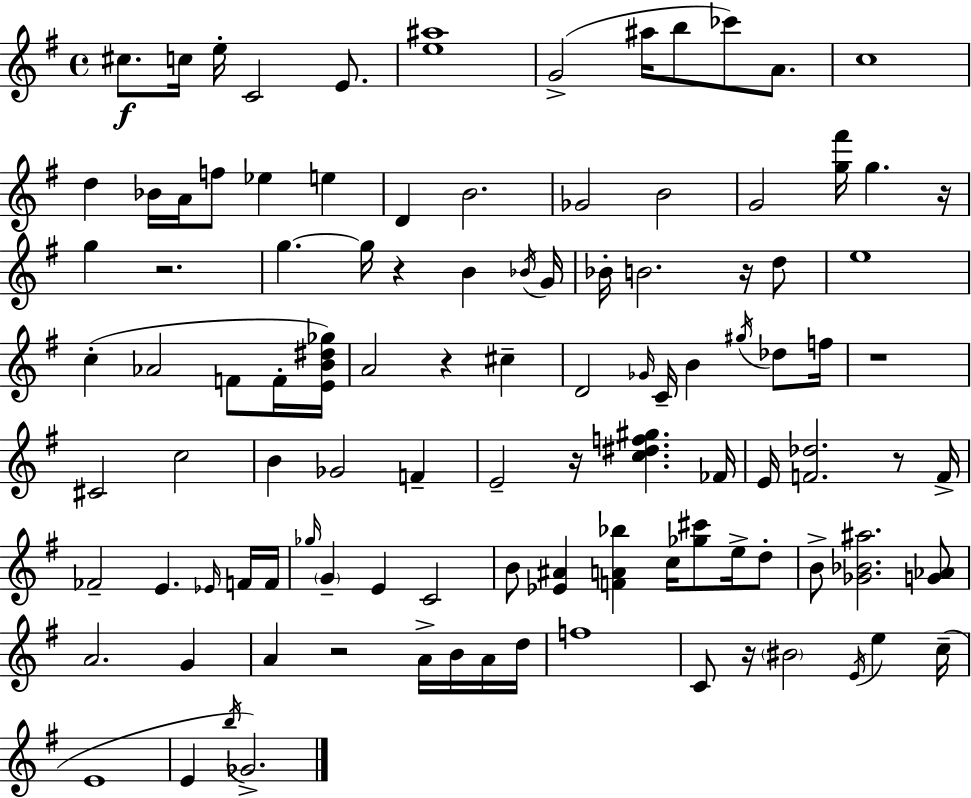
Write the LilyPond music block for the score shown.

{
  \clef treble
  \time 4/4
  \defaultTimeSignature
  \key e \minor
  cis''8.\f c''16 e''16-. c'2 e'8. | <e'' ais''>1 | g'2->( ais''16 b''8 ces'''8) a'8. | c''1 | \break d''4 bes'16 a'16 f''8 ees''4 e''4 | d'4 b'2. | ges'2 b'2 | g'2 <g'' fis'''>16 g''4. r16 | \break g''4 r2. | g''4.~ g''16 r4 b'4 \acciaccatura { bes'16 } g'16 | bes'16-. b'2. r16 d''8 | e''1 | \break c''4-.( aes'2 f'8 f'16-. <e' b' dis'' ges''>16) | a'2 r4 cis''4-- | d'2 \grace { ges'16 } c'16-- b'4 \acciaccatura { gis''16 } des''8 f''16 | r1 | \break cis'2 c''2 | b'4 ges'2 f'4-- | e'2-- r16 <c'' dis'' f'' gis''>4. fes'16 | e'16 <f' des''>2. r8 f'16-> | \break fes'2-- e'4. \grace { ees'16 } f'16 f'16 | \grace { ges''16 } \parenthesize g'4-- e'4 c'2 | b'8 <ees' ais'>4 <f' a' bes''>4 c''16 <ges'' cis'''>8 e''16-> d''8-. | b'8-> <ges' bes' ais''>2. <g' aes'>8 | \break a'2. g'4 | a'4 r2 a'16-> b'16 a'16 d''16 | f''1 | c'8 r16 \parenthesize bis'2 \acciaccatura { e'16 } e''4 c''16--( | \break e'1 | e'4 \acciaccatura { b''16 }) ges'2.-> | \bar "|."
}